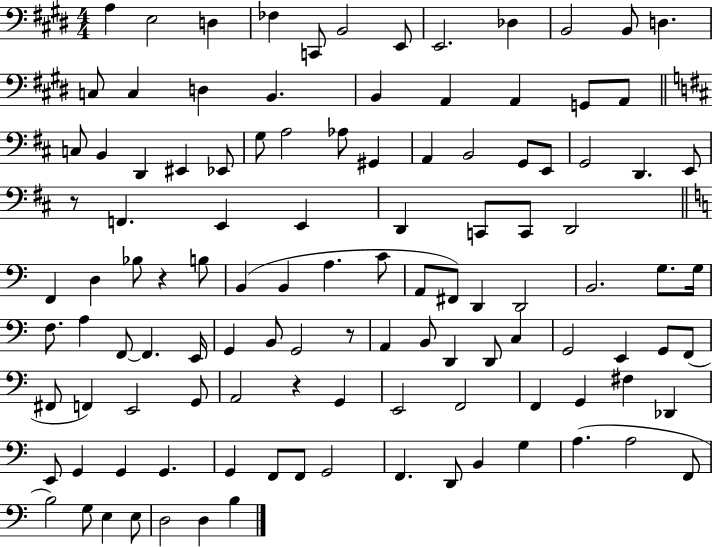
{
  \clef bass
  \numericTimeSignature
  \time 4/4
  \key e \major
  a4 e2 d4 | fes4 c,8 b,2 e,8 | e,2. des4 | b,2 b,8 d4. | \break c8 c4 d4 b,4. | b,4 a,4 a,4 g,8 a,8 | \bar "||" \break \key d \major c8 b,4 d,4 eis,4 ees,8 | g8 a2 aes8 gis,4 | a,4 b,2 g,8 e,8 | g,2 d,4. e,8 | \break r8 f,4. e,4 e,4 | d,4 c,8 c,8 d,2 | \bar "||" \break \key c \major f,4 d4 bes8 r4 b8 | b,4( b,4 a4. c'8 | a,8 fis,8) d,4 d,2 | b,2. g8. g16 | \break f8. a4 f,8~ f,4. e,16 | g,4 b,8 g,2 r8 | a,4 b,8 d,4 d,8 c4 | g,2 e,4 g,8 f,8( | \break fis,8 f,4) e,2 g,8 | a,2 r4 g,4 | e,2 f,2 | f,4 g,4 fis4 des,4 | \break e,8 g,4 g,4 g,4. | g,4 f,8 f,8 g,2 | f,4. d,8 b,4 g4 | a4.( a2 f,8 | \break b2) g8 e4 e8 | d2 d4 b4 | \bar "|."
}